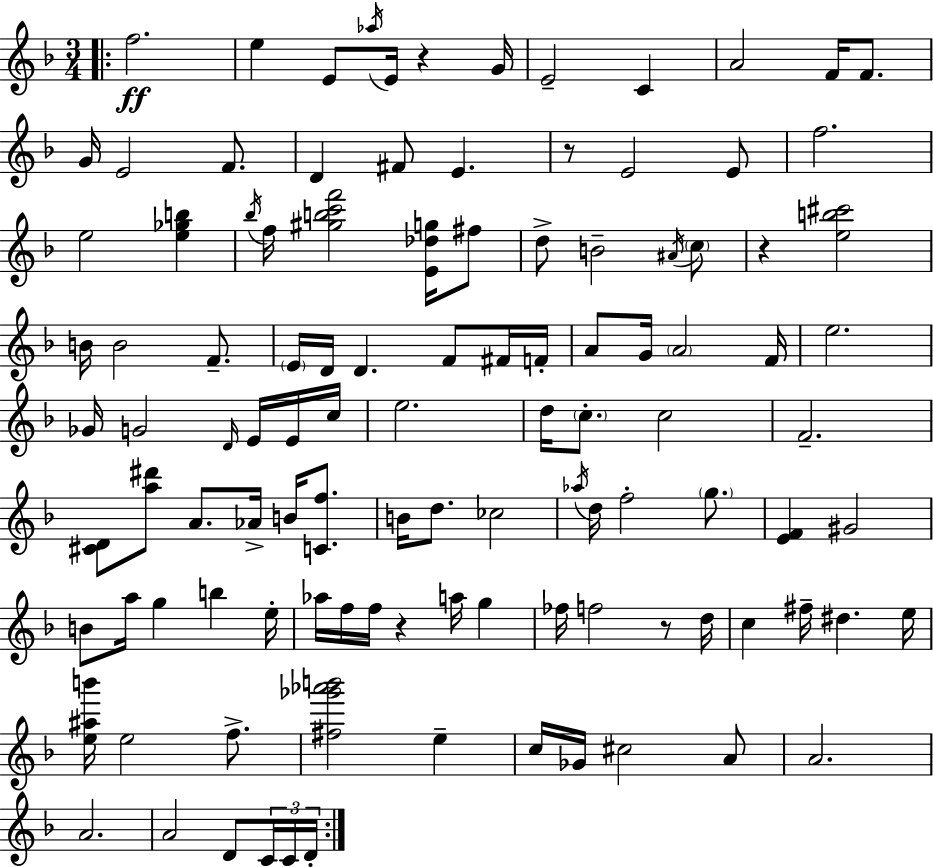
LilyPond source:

{
  \clef treble
  \numericTimeSignature
  \time 3/4
  \key d \minor
  \repeat volta 2 { \bar ".|:" f''2.\ff | e''4 e'8 \acciaccatura { aes''16 } e'16 r4 g'16 | e'2-- c'4 | a'2 f'16 f'8. | \break g'16 e'2 f'8. | d'4 fis'8 e'4. | r8 e'2 e'8 | f''2. | \break e''2 <e'' ges'' b''>4 | \acciaccatura { bes''16 } f''16 <gis'' b'' c''' f'''>2 <e' des'' g''>16 fis''8 | d''8-> b'2-- \acciaccatura { ais'16 } \parenthesize c''8 | r4 <e'' b'' cis'''>2 | \break b'16 b'2 f'8.-- | \parenthesize e'16 d'16 d'4. f'8 fis'16 f'16-. | a'8 g'16 \parenthesize a'2 f'16 | e''2. | \break ges'16 g'2 \grace { d'16 } e'16 e'16 c''16 | e''2. | d''16 \parenthesize c''8.-. c''2 | f'2.-- | \break <cis' d'>8 <a'' dis'''>8 a'8. aes'16-> b'16 <c' f''>8. | b'16 d''8. ces''2 | \acciaccatura { aes''16 } d''16 f''2-. \parenthesize g''8. | <e' f'>4 gis'2 | \break b'8 a''16 g''4 b''4 e''16-. | aes''16 f''16 f''16 r4 a''16 g''4 | fes''16 f''2 r8 d''16 | c''4 fis''16-- dis''4. e''16 | \break <e'' ais'' b'''>16 e''2 f''8.-> | <fis'' ges''' aes''' b'''>2 e''4-- | c''16 ges'16 cis''2 a'8 | a'2. | \break a'2. | a'2 d'8 \tuplet 3/2 { c'16 c'16 d'16-. } | }
}